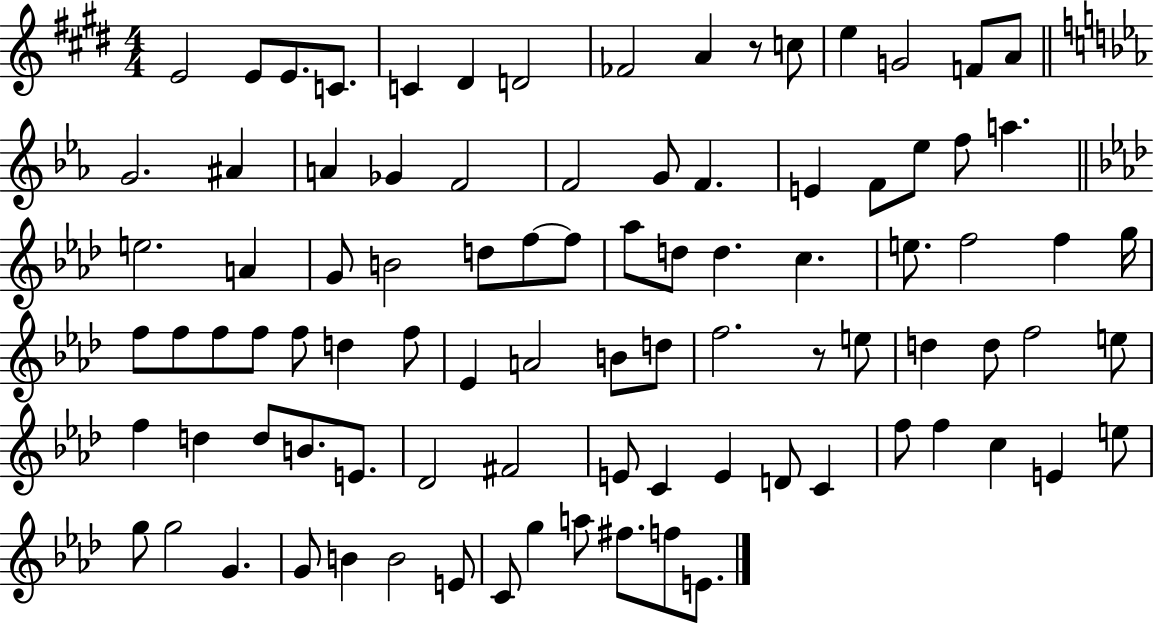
X:1
T:
M:4/4
L:1/8
K:E
E4 E E3/2 =C3/2 | =C2 D2 =D4 | _F4 A2 z =c | e2 =G4 =F A ||
K:Eb
G6 ^A2 | =A2 _G2 F4 | F4 G F3 | =E2 F _e f =a3 ||
K:Fm
=e6 =A2 | G =B4 =d f- f | a =d =d3 c3 | =e3/2 f4 f2 g/2 |
f f f f f =d2 f | E2 =A4 =B =d | f6 z =e | =d2 =d f4 =e |
f2 =d2 =d =B3/2 =E3/2 | D4 ^F4 | =E C2 =E2 =D C2 | f f2 c2 =E2 =e |
g g4 G3 | G =B2 =B4 =E | C g2 =a ^f3/2 =f =E3/2 |]